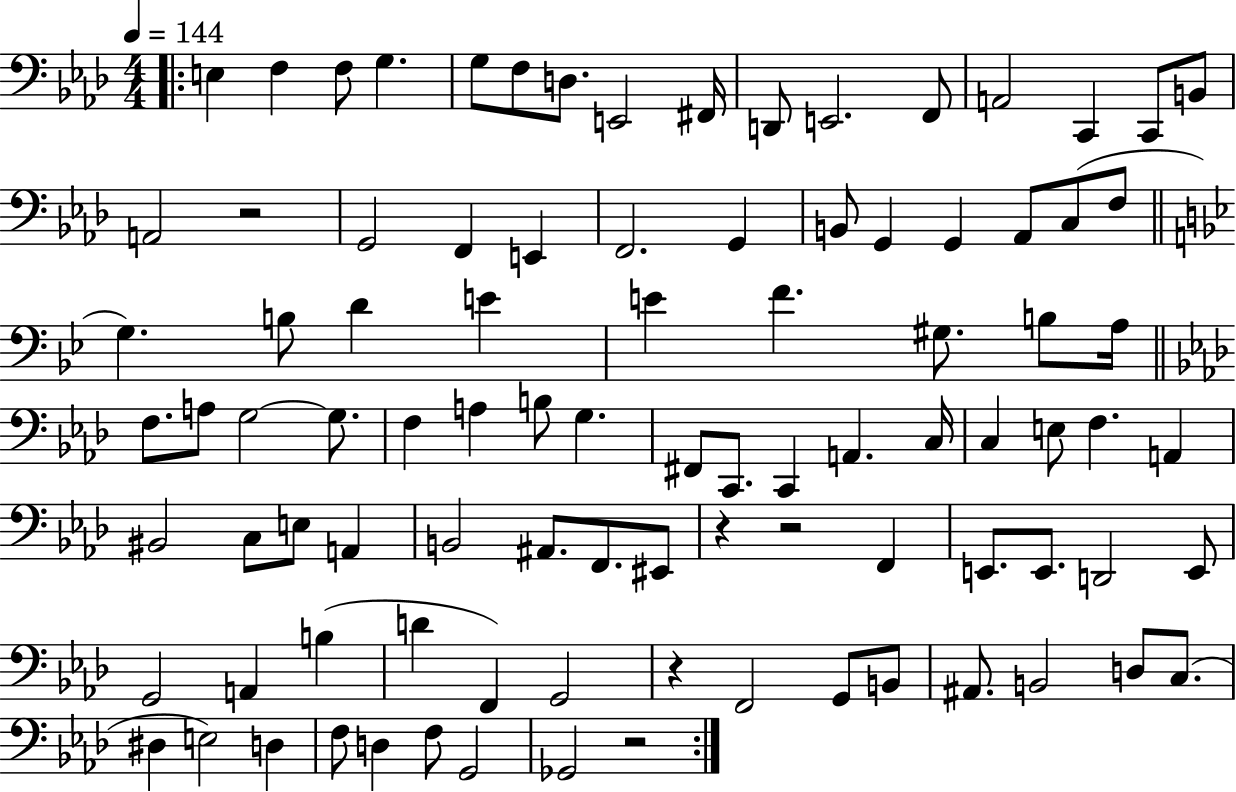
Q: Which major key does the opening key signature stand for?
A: Ab major